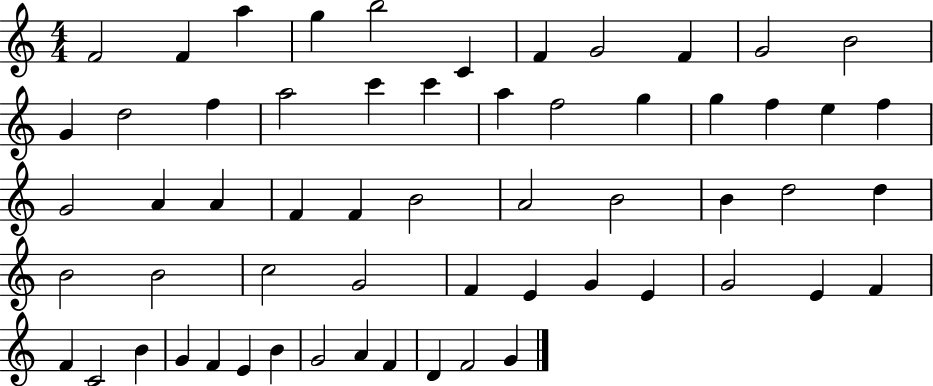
{
  \clef treble
  \numericTimeSignature
  \time 4/4
  \key c \major
  f'2 f'4 a''4 | g''4 b''2 c'4 | f'4 g'2 f'4 | g'2 b'2 | \break g'4 d''2 f''4 | a''2 c'''4 c'''4 | a''4 f''2 g''4 | g''4 f''4 e''4 f''4 | \break g'2 a'4 a'4 | f'4 f'4 b'2 | a'2 b'2 | b'4 d''2 d''4 | \break b'2 b'2 | c''2 g'2 | f'4 e'4 g'4 e'4 | g'2 e'4 f'4 | \break f'4 c'2 b'4 | g'4 f'4 e'4 b'4 | g'2 a'4 f'4 | d'4 f'2 g'4 | \break \bar "|."
}